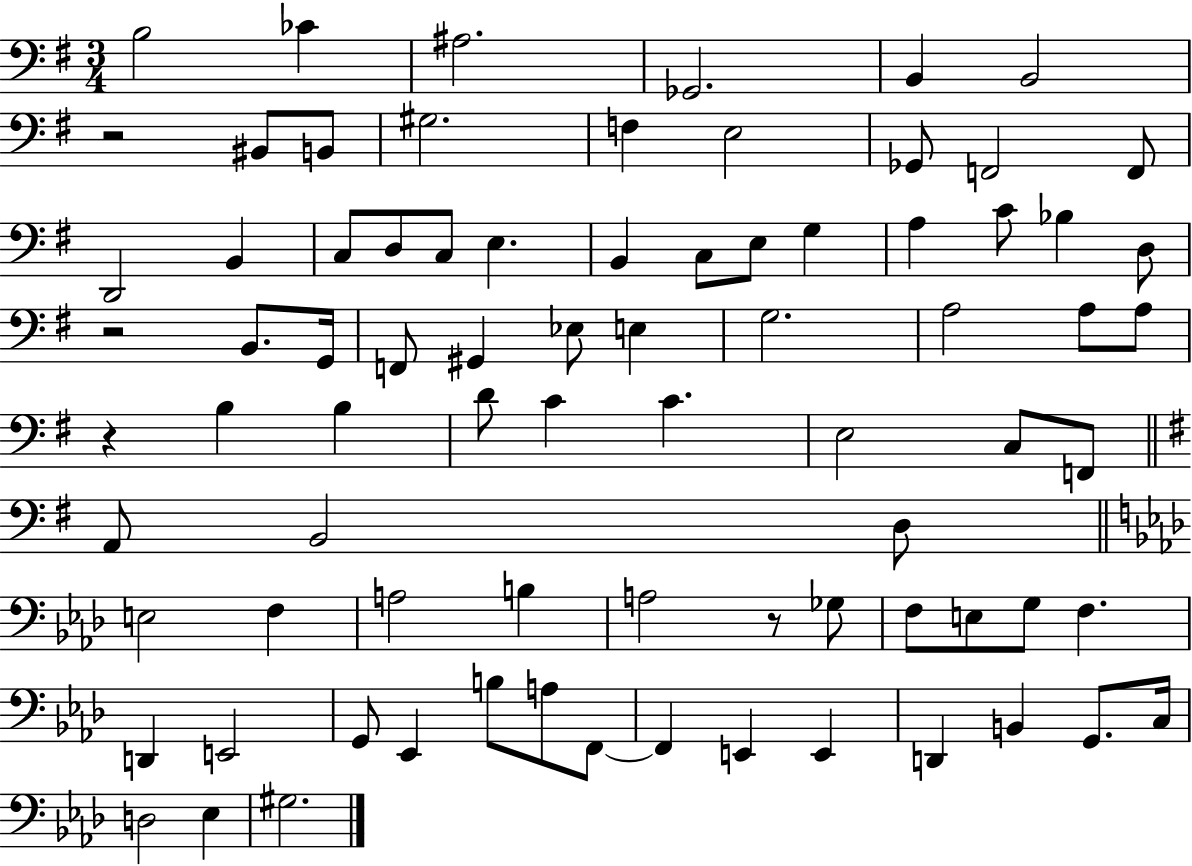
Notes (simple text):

B3/h Cb4/q A#3/h. Gb2/h. B2/q B2/h R/h B#2/e B2/e G#3/h. F3/q E3/h Gb2/e F2/h F2/e D2/h B2/q C3/e D3/e C3/e E3/q. B2/q C3/e E3/e G3/q A3/q C4/e Bb3/q D3/e R/h B2/e. G2/s F2/e G#2/q Eb3/e E3/q G3/h. A3/h A3/e A3/e R/q B3/q B3/q D4/e C4/q C4/q. E3/h C3/e F2/e A2/e B2/h D3/e E3/h F3/q A3/h B3/q A3/h R/e Gb3/e F3/e E3/e G3/e F3/q. D2/q E2/h G2/e Eb2/q B3/e A3/e F2/e F2/q E2/q E2/q D2/q B2/q G2/e. C3/s D3/h Eb3/q G#3/h.